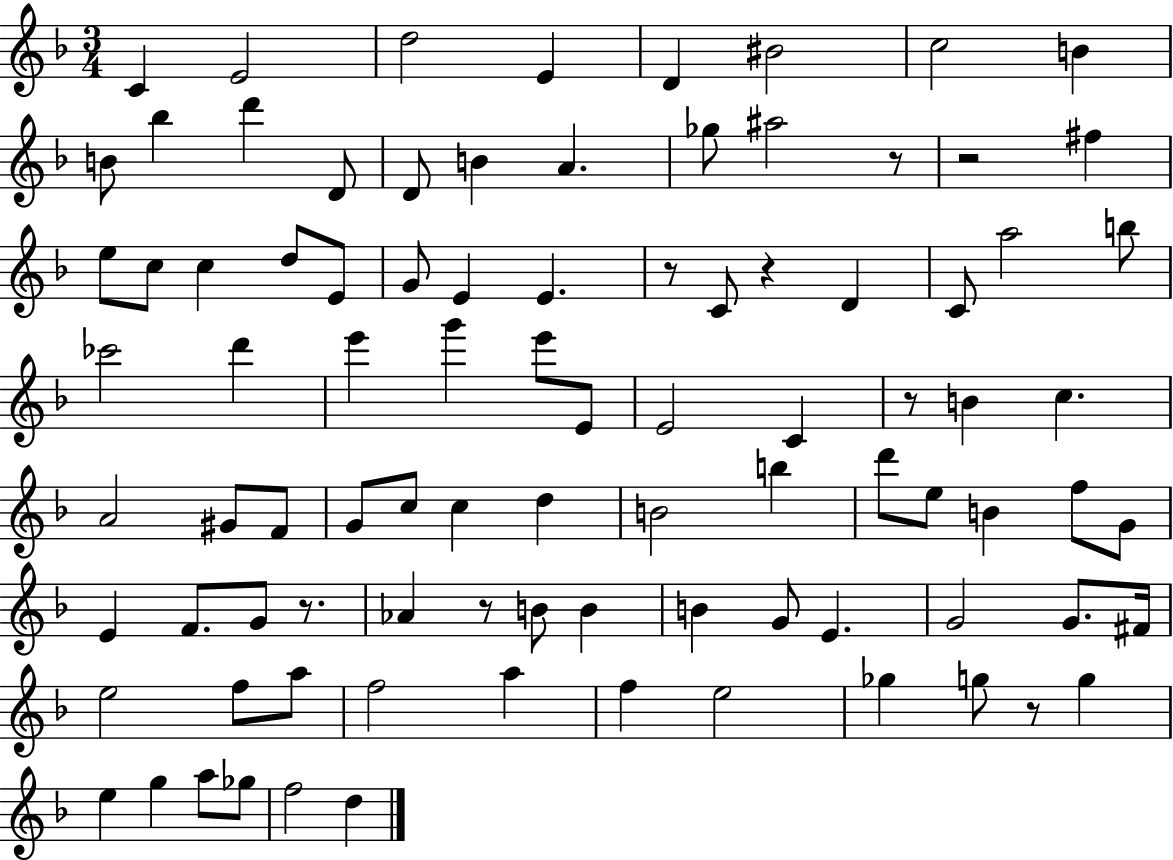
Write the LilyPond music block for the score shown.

{
  \clef treble
  \numericTimeSignature
  \time 3/4
  \key f \major
  c'4 e'2 | d''2 e'4 | d'4 bis'2 | c''2 b'4 | \break b'8 bes''4 d'''4 d'8 | d'8 b'4 a'4. | ges''8 ais''2 r8 | r2 fis''4 | \break e''8 c''8 c''4 d''8 e'8 | g'8 e'4 e'4. | r8 c'8 r4 d'4 | c'8 a''2 b''8 | \break ces'''2 d'''4 | e'''4 g'''4 e'''8 e'8 | e'2 c'4 | r8 b'4 c''4. | \break a'2 gis'8 f'8 | g'8 c''8 c''4 d''4 | b'2 b''4 | d'''8 e''8 b'4 f''8 g'8 | \break e'4 f'8. g'8 r8. | aes'4 r8 b'8 b'4 | b'4 g'8 e'4. | g'2 g'8. fis'16 | \break e''2 f''8 a''8 | f''2 a''4 | f''4 e''2 | ges''4 g''8 r8 g''4 | \break e''4 g''4 a''8 ges''8 | f''2 d''4 | \bar "|."
}